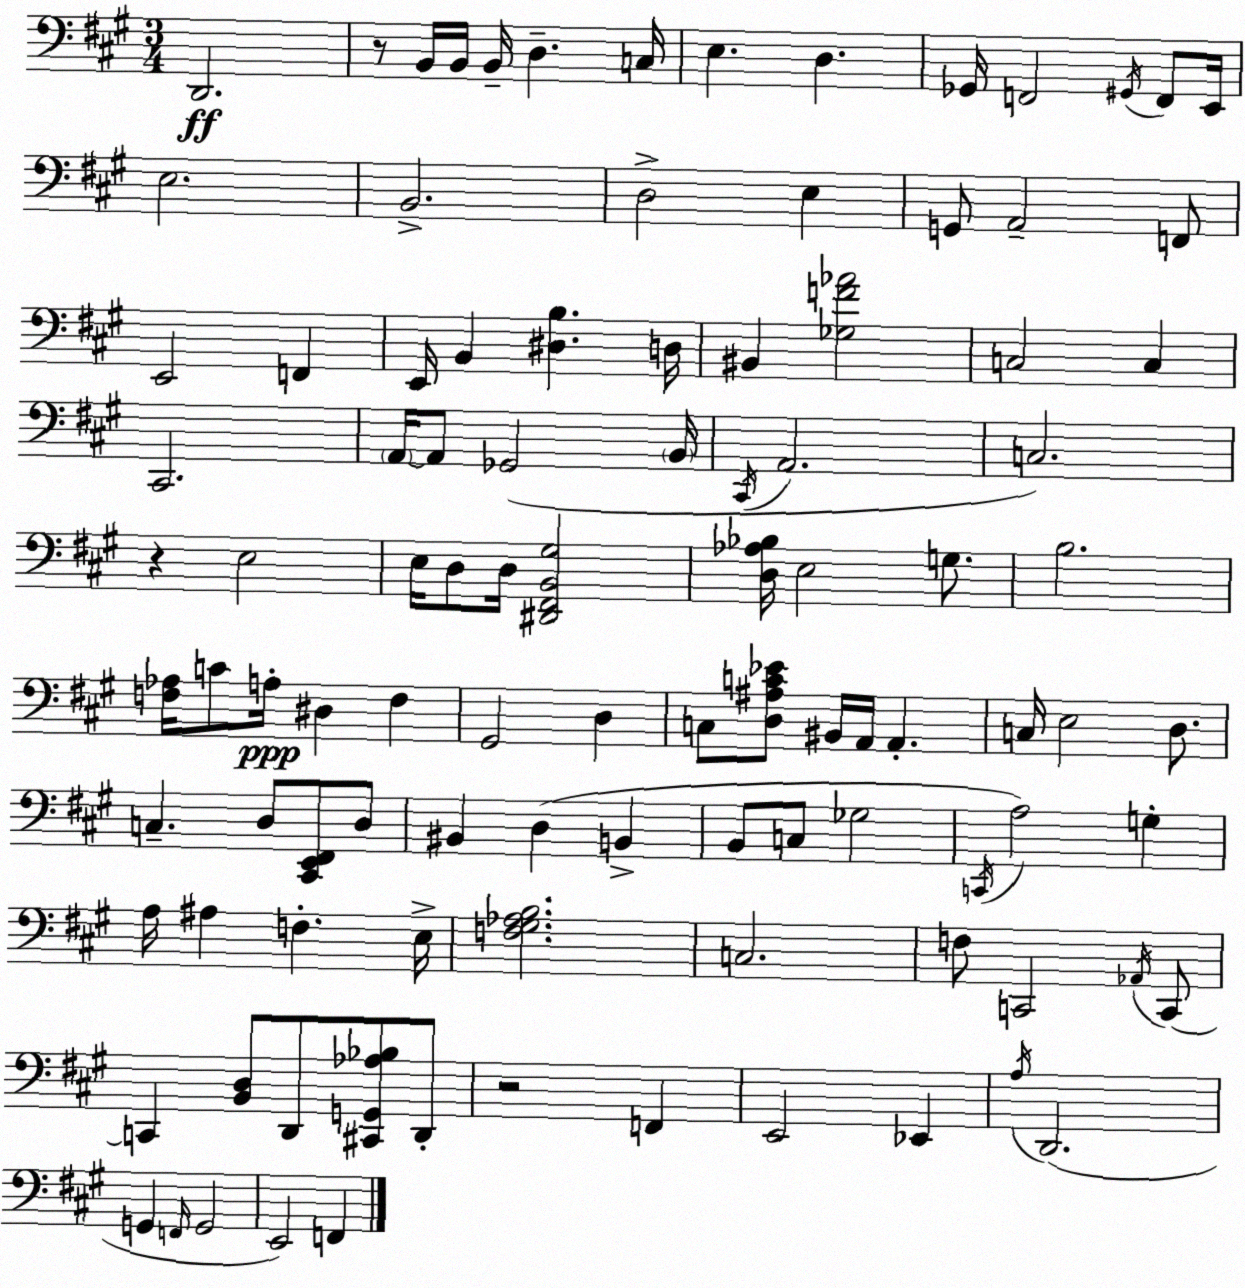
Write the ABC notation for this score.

X:1
T:
M:3/4
L:1/8
K:A clef=bass
!ff!D,,6 | z B,,/2 B,,/2 !tenuto!B,,/2 !tenuto!D,3 =C,/2 | E,3 D,3 | _G,,/2 =F,,4 {/^G,,/2} =F,, E,,/2 |
E,6 | !accent!B,,6 | !accent!D,4 E,2 | =G,, !tenuto!A,,4 =F,, |
E,,4 =F,,2 | E,,/2 B,,2 [^D,B,]3 =D,/2 | ^B,,2 [_G,=F_A]4 | =C,4 =C,2 |
C,,6 | A,,/2- A,, (_G,,4 B,,/2 | {/C,,/2} A,,6 | =C,6) |
z2 E,4 | E,/2 D, D,/2 [^D,,F,,B,,G,]4 | [D,_A,_B,]/2 E,4 =G,3/2 | B,6 |
[=F,_A,]/2 =C !ppp!.=A,/2 ^D,2 =F,2 | G,,4 D,2 | =C, [D,^A,=C_E] ^B,,/2 =A,,/2 .=A,,3 | =C,/2 E,4 D,3/2 |
!tenuto!=C,3 D, [^C,,E,,F,,] D, | ^B,,2 (D,2 !accent!=B,,2 | B,, =C, _G,4 | {/=C,,/2} A,4) .=G,2 |
A,/2 ^A,2 .=F,3 !accent!E,/2 | [=F,G,_A,B,]6 | =C,6 | =F, =C,,4 {/_A,,/2} =C,,- |
=C,,2 [B,,D,] D,, [^C,,=G,,_A,_B,] .D,, | z4 =F,,2 | E,,4 _E,,2 | {/A,/2} (D,,6 |
=G,,2 {=F,,/2} =G,,4 | E,,4) =F,,2 |]